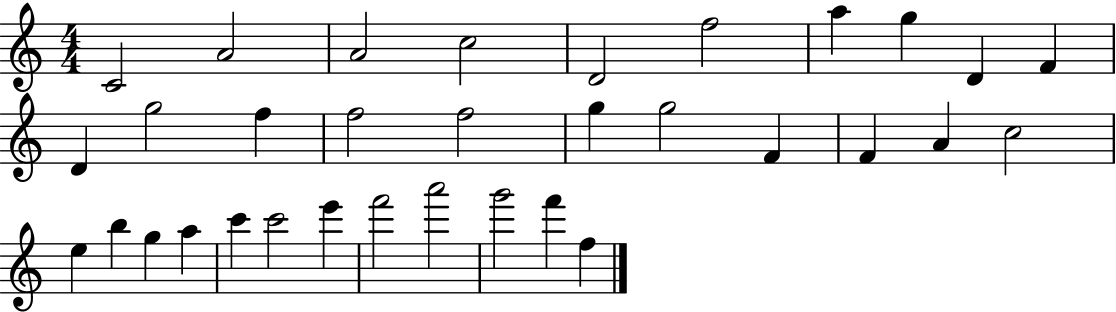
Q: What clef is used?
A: treble